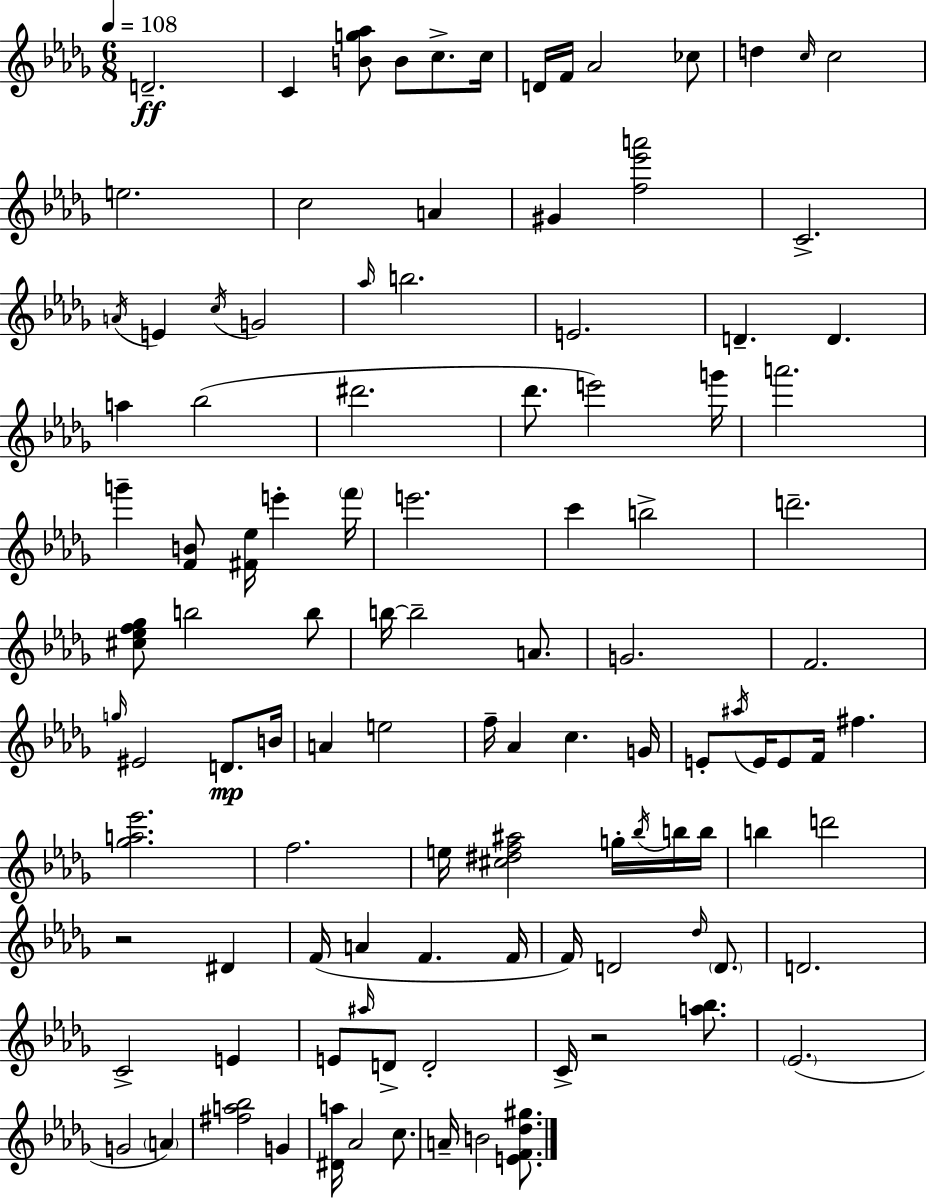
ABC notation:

X:1
T:
M:6/8
L:1/8
Q:1/4=108
K:Bbm
!ff!!tenuto!=D6 | C2 [=B=ga] =B !accent!c3/2 c/2 | =D/2 F/2 A4 _c | =d2 {c/2} c4 |
=e6 | c4 =A2 | ^G2 [fe'=a']4 | !accent!C6 |
{/=A/2} =E2 {/c/2} =G4 | {a/2} =b6 | =E6 | !tenuto!=D3 =D3 |
=a2 (b4 | ^d'6 | d'3/2 =e'4) =g'/2 | =a'6 |
!tenuto!=g'2 [F=B] [^Fe]/2 .=e'2 =f'/2 | =e'6 | c'2 !accent!=b4 | !tenuto!=d'6 |
[^cefg] =b4 =b | =b/2- !tenuto!=b4 =A3/2 | =G6 | F6 |
{=g/2} ^E4 !mp!=D3/2 =B/2 | =A2 =e4 | !tenuto!f/2 A2 c3 =G/2 | .=E {/^a/2} =E/2 =E F/2 ^f3 |
[g=ae']6 | f6 | =e/2 [^c^df^a]4 .=g/2 {/b/2} =b/2 =b/2 | =b2 =d'4 |
z4 ^D2 | (F/2 =A2 F3 F/2 | F/2) =D4 {_d/2} =D3/2 | =D6 |
!accent!C4 =E2 | =E {^a/2} !accent!=D .=D4 | !accent!C/2 z4 [=ab]3/2 | (E6 |
=G4 =A2) | [^f=ab]4 =G2 | [^D=a]/2 _A4 c3/2 | !tenuto!=A/2 =B4 [=EFd^g]3/2 |]